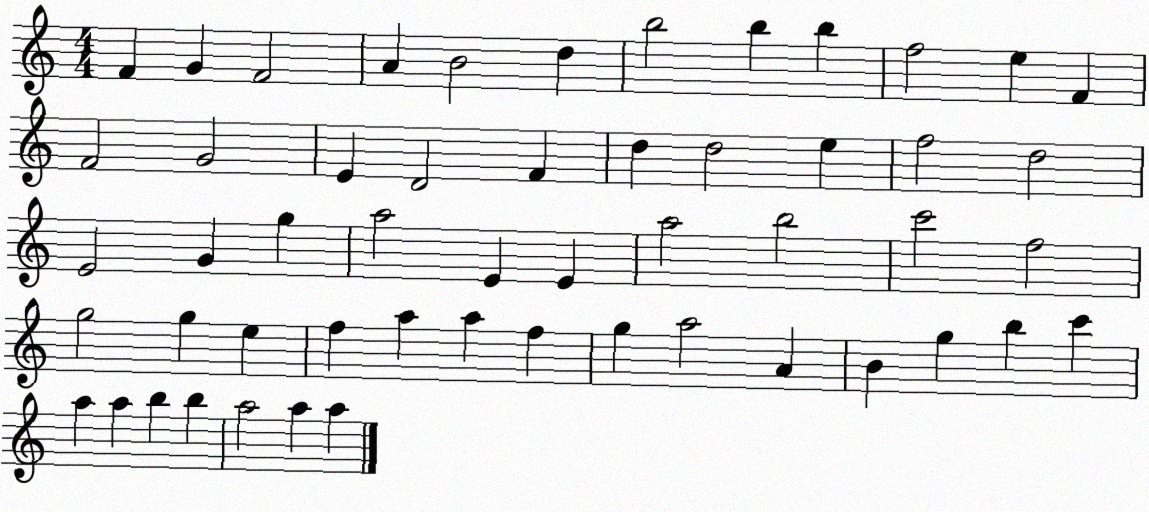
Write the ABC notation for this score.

X:1
T:
M:4/4
L:1/8
K:C
F2 G2 F4 | A2 B4 d2 | b4 b2 b2 | f4 e2 F2 |
F4 G4 | E2 D4 F2 | d2 d4 e2 | f4 d4 |
E4 G2 g2 | a4 E2 E2 | a4 b4 | c'4 f4 |
g4 g2 e2 | f2 a2 a2 f2 | g2 a4 A2 | B2 g2 b2 c'2 |
a2 a2 b2 b2 | a4 a2 a2 |]